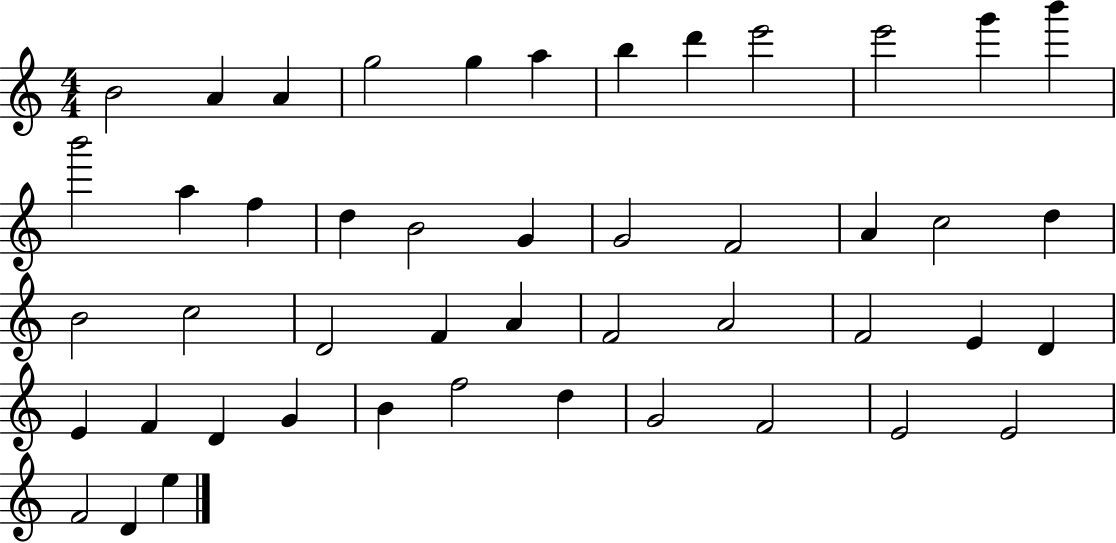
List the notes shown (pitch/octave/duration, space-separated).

B4/h A4/q A4/q G5/h G5/q A5/q B5/q D6/q E6/h E6/h G6/q B6/q B6/h A5/q F5/q D5/q B4/h G4/q G4/h F4/h A4/q C5/h D5/q B4/h C5/h D4/h F4/q A4/q F4/h A4/h F4/h E4/q D4/q E4/q F4/q D4/q G4/q B4/q F5/h D5/q G4/h F4/h E4/h E4/h F4/h D4/q E5/q